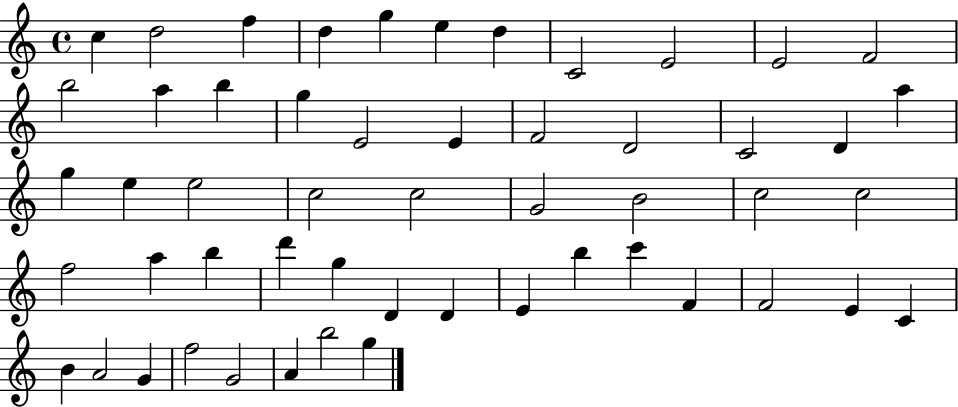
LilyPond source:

{
  \clef treble
  \time 4/4
  \defaultTimeSignature
  \key c \major
  c''4 d''2 f''4 | d''4 g''4 e''4 d''4 | c'2 e'2 | e'2 f'2 | \break b''2 a''4 b''4 | g''4 e'2 e'4 | f'2 d'2 | c'2 d'4 a''4 | \break g''4 e''4 e''2 | c''2 c''2 | g'2 b'2 | c''2 c''2 | \break f''2 a''4 b''4 | d'''4 g''4 d'4 d'4 | e'4 b''4 c'''4 f'4 | f'2 e'4 c'4 | \break b'4 a'2 g'4 | f''2 g'2 | a'4 b''2 g''4 | \bar "|."
}